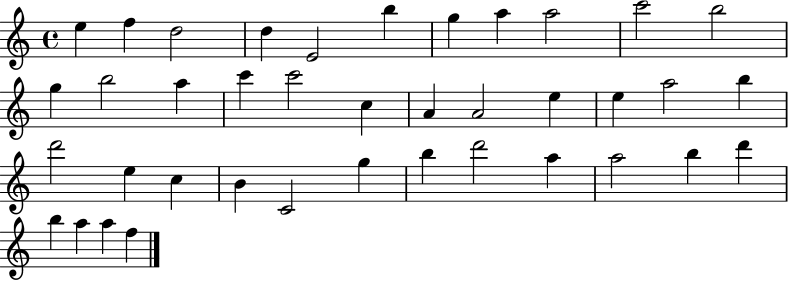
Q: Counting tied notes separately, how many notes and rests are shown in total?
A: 39